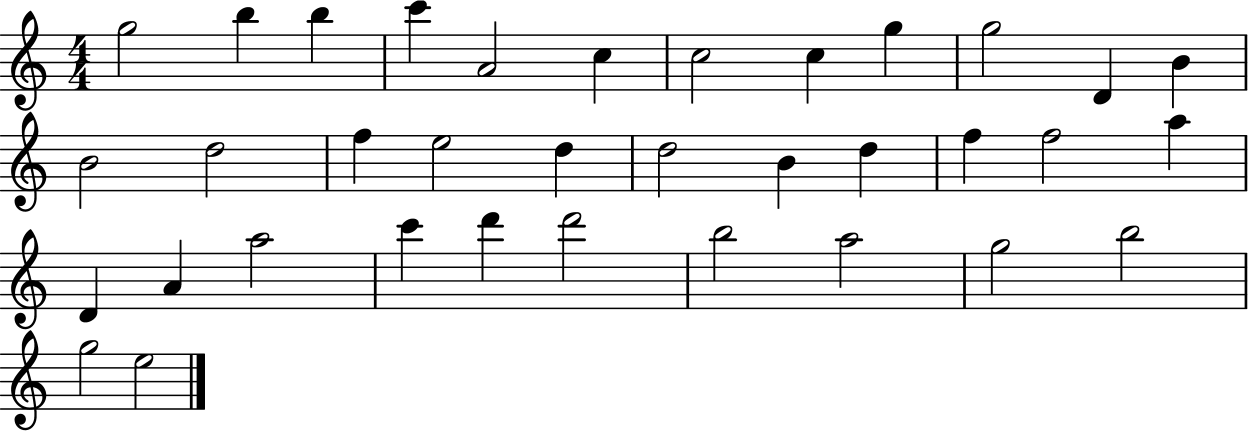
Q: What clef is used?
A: treble